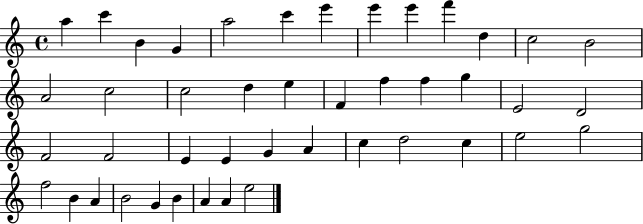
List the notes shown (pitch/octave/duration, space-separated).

A5/q C6/q B4/q G4/q A5/h C6/q E6/q E6/q E6/q F6/q D5/q C5/h B4/h A4/h C5/h C5/h D5/q E5/q F4/q F5/q F5/q G5/q E4/h D4/h F4/h F4/h E4/q E4/q G4/q A4/q C5/q D5/h C5/q E5/h G5/h F5/h B4/q A4/q B4/h G4/q B4/q A4/q A4/q E5/h